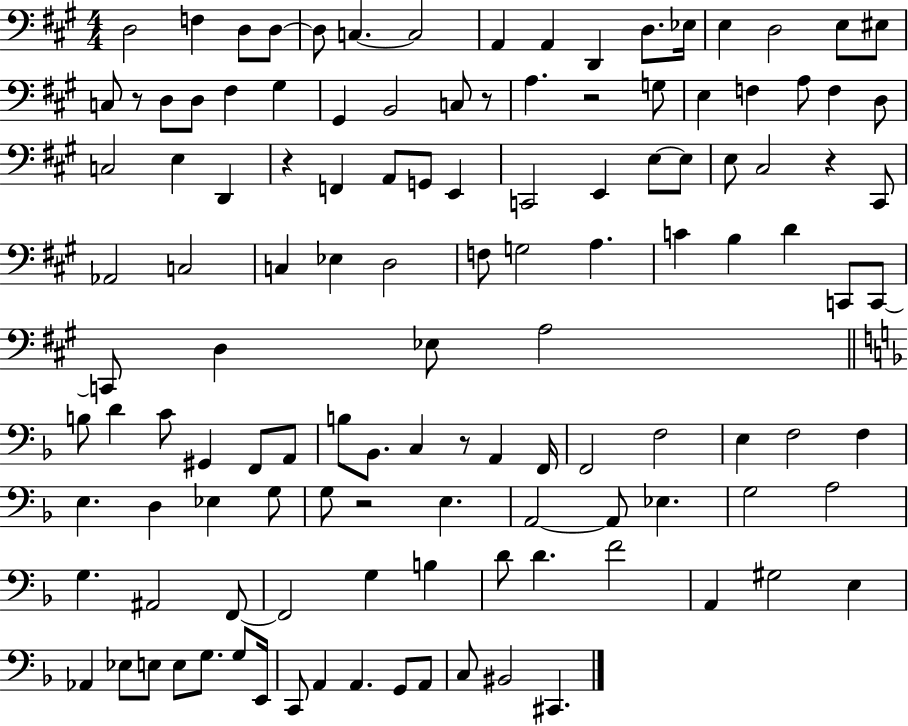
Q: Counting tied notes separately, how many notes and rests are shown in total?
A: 123